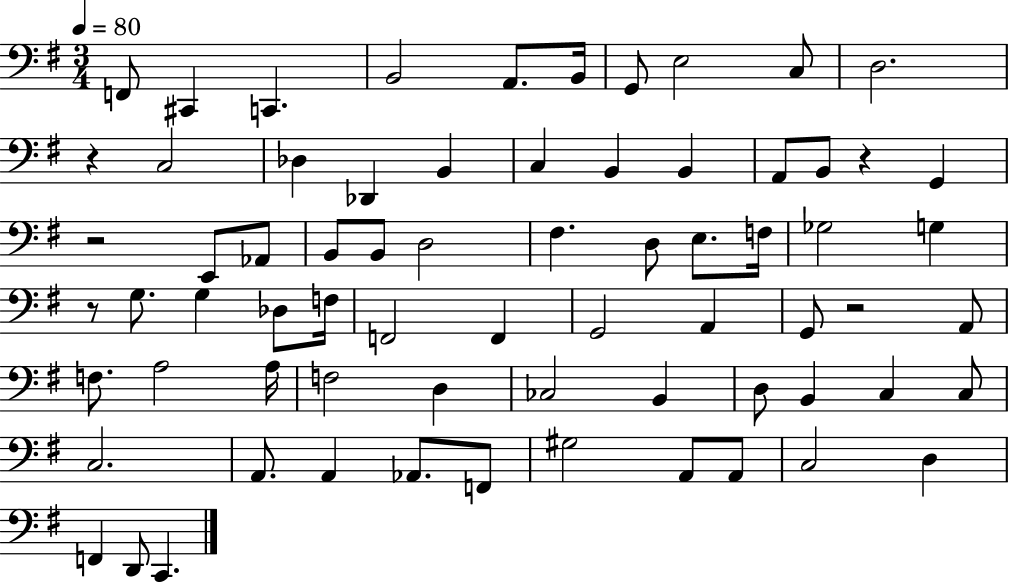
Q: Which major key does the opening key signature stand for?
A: G major